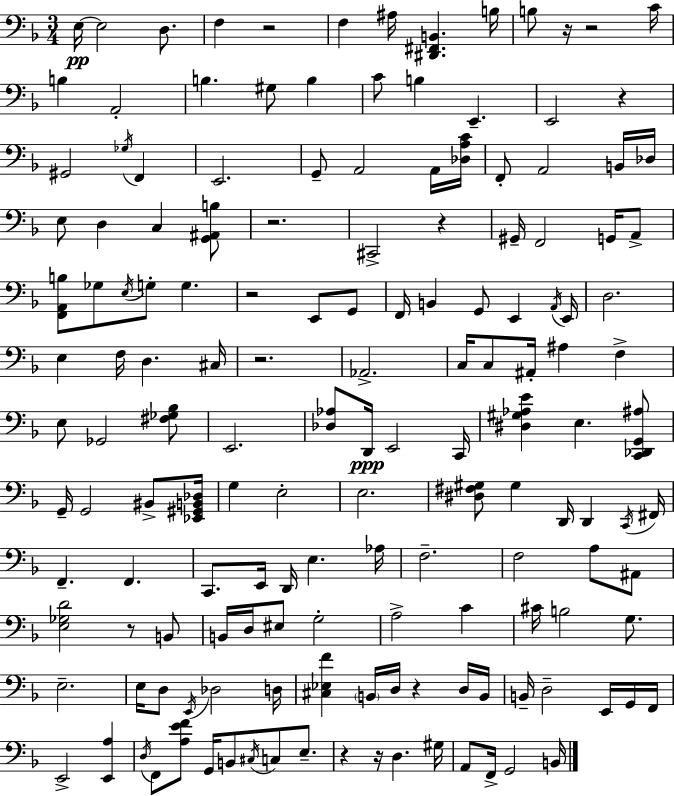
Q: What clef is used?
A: bass